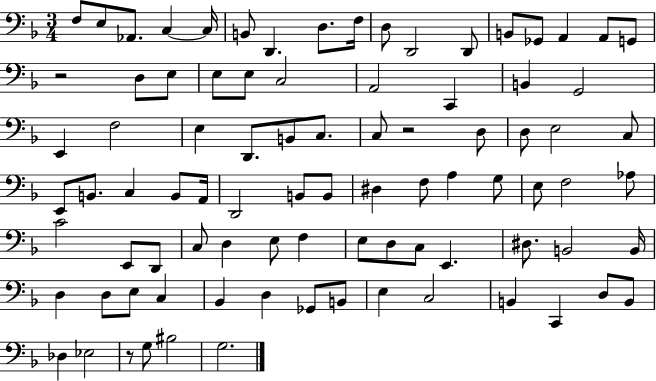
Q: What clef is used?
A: bass